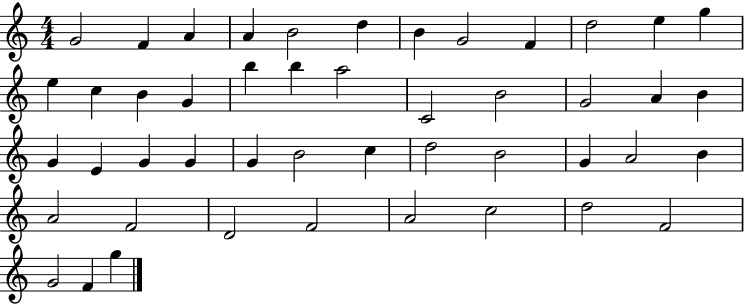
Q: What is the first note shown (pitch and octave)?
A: G4